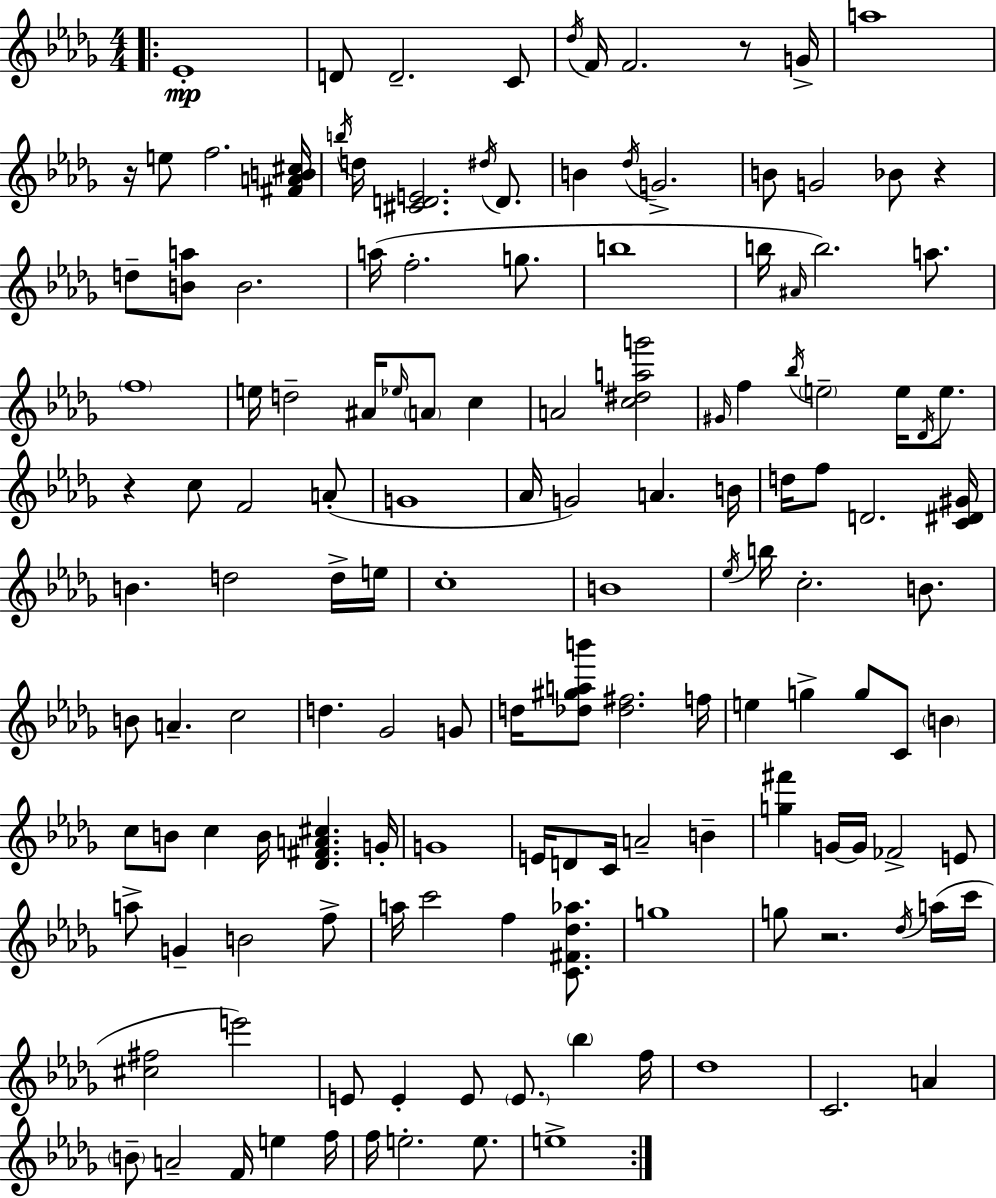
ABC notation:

X:1
T:
M:4/4
L:1/8
K:Bbm
|: !mp!.E8 | =D !tenuto!=D6 C | {/d/2} F/2 F6 z !accent!=G/2 | =a8 |
z/2 =e f6 [^F=A=B^c]/2 | {/=b/2} =d/2 [^C=D=E]6 {/^d/2} =D3/2 | =B2 {/d/2} !accent!=G6 | =B =G4 _B z2 |
!tenuto!=d [=B=a] =B6 | (=a/2 .f6 =g3/2 | =b8 | =b/2 {^A/2} =b6) =a3/2 |
f8 | =e/2 !tenuto!=d4 ^A/2 {_e/2} =A c2 | =A4 [c^d=a=g']4 | {^G/2} f2 {/b/2} !tenuto!=e4 =e/2 {/D/2} =e3/2 |
z2 c F4 (.=A | =G8 | A/2 =G4) =A3 =B/2 | =d/2 f =D6 [C^D^G]/2 |
=B3 =d4 !accent!=d/2 =e/2 | .c8 | =B8 | {/e/2} =b/2 .c6 =B3/2 |
=B !tenuto!=A3 c4 | =d3 G4 =G | =d/2 [_d^g=a=b'] [_d^f]6 =f/2 | =e2 !accent!=g2 =g C =B2 |
c =B c2 =B/2 [D^F=A^c]3 .=G/2 | =G8 | =E/2 =D C/2 !tenuto!=A4 !tenuto!=B2 | [=g^f']2 =G/2- =G/2 !accent!_F4 =E |
!accent!=a !tenuto!=G2 =B4 !accent!f | =a/2 c'4 f2 [C^Fd_a]3/2 | =g8 | =g z6 {/d/2} (=a/2 c'/2 |
[^c^f]4 =e'4) | =E .=E2 =E =E3/2 b2 f/2 | d8 | C6 =A2 |
!tenuto!=B !tenuto!=A4 F/2 =e2 f/2 | f/2 .=e6 =e3/2 | !accent!=e8 :|